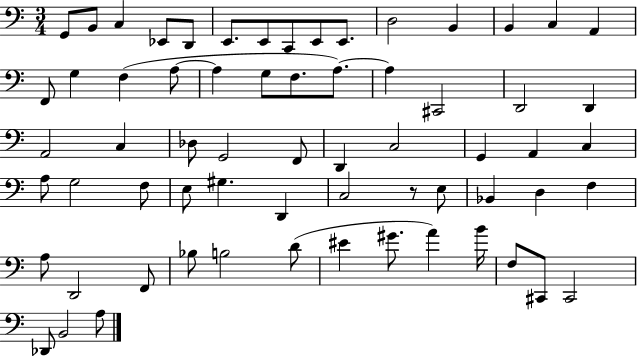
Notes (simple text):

G2/e B2/e C3/q Eb2/e D2/e E2/e. E2/e C2/e E2/e E2/e. D3/h B2/q B2/q C3/q A2/q F2/e G3/q F3/q A3/e A3/q G3/e F3/e. A3/e. A3/q C#2/h D2/h D2/q A2/h C3/q Db3/e G2/h F2/e D2/q C3/h G2/q A2/q C3/q A3/e G3/h F3/e E3/e G#3/q. D2/q C3/h R/e E3/e Bb2/q D3/q F3/q A3/e D2/h F2/e Bb3/e B3/h D4/e E#4/q G#4/e. A4/q B4/s F3/e C#2/e C#2/h Db2/e B2/h A3/e